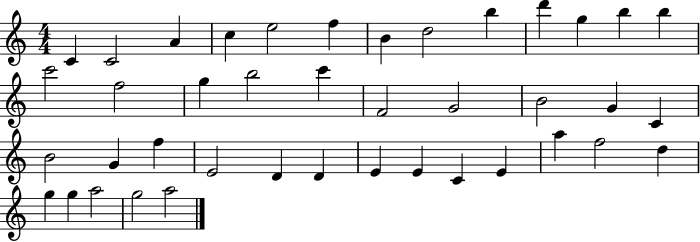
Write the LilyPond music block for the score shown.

{
  \clef treble
  \numericTimeSignature
  \time 4/4
  \key c \major
  c'4 c'2 a'4 | c''4 e''2 f''4 | b'4 d''2 b''4 | d'''4 g''4 b''4 b''4 | \break c'''2 f''2 | g''4 b''2 c'''4 | f'2 g'2 | b'2 g'4 c'4 | \break b'2 g'4 f''4 | e'2 d'4 d'4 | e'4 e'4 c'4 e'4 | a''4 f''2 d''4 | \break g''4 g''4 a''2 | g''2 a''2 | \bar "|."
}